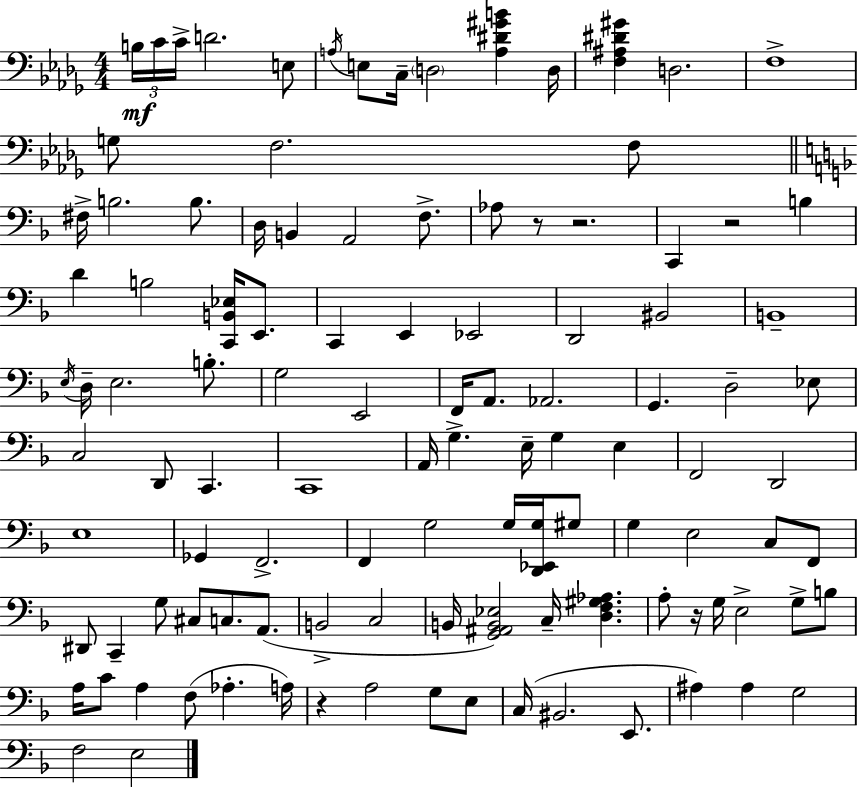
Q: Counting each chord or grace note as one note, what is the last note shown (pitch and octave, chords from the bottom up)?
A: E3